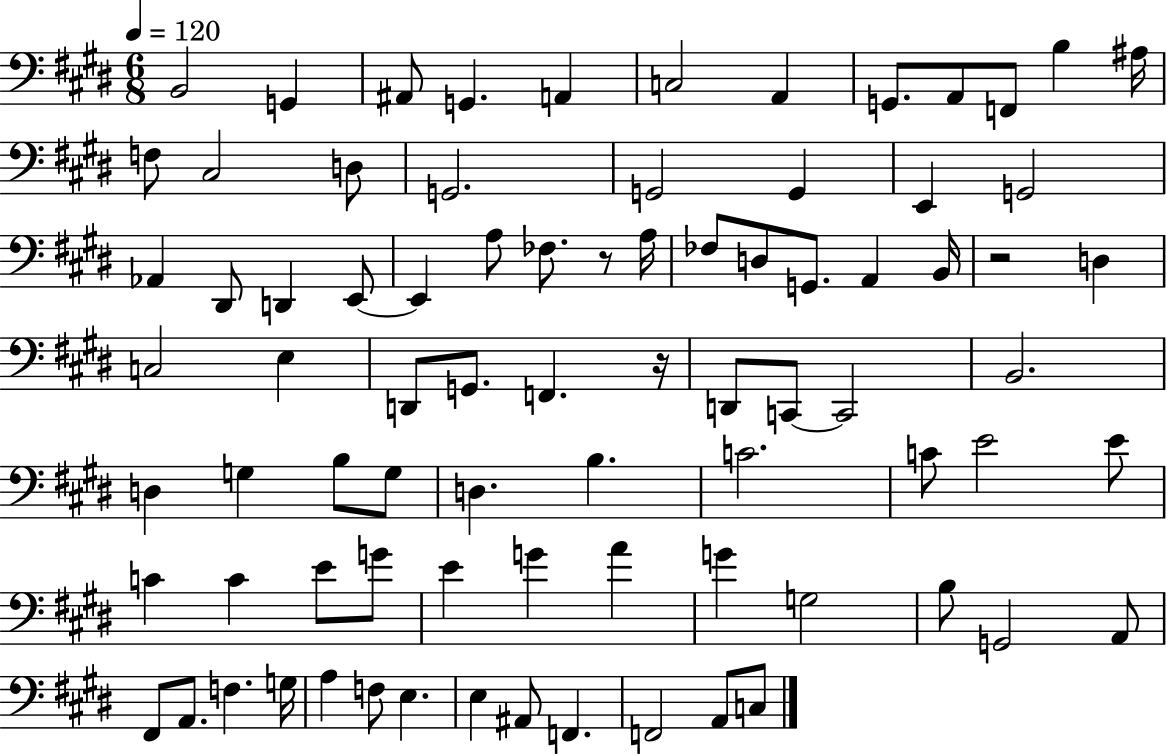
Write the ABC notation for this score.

X:1
T:
M:6/8
L:1/8
Q:1/4=120
K:E clef=bass
B,,4 =G,,2 | ^A,, =G,,3 =A,,2 | =C,4 A,,2 | =G,,3/2 A,, =F,, B,2 ^A,/2 |
=F, C,4 =D, | =G,,6 | =G,,4 =G,,2 | E,,2 =G,,4 |
_A,,2 D,, =D,,2 E,,- | E,,2 A, _F,3/2 z A,/2 | _F, =D, =G,,3/2 A,,2 B,,/2 | z4 =D,2 |
=C,4 E,2 | =D,, =G,,3/2 =F,,3 z/2 | =D,, =C,,- =C,,4 | B,,6 |
=D,2 =G,2 B, =G, | =D,3 B,3 | =C6 | =C E4 E |
=C2 =C2 E =G | E2 =G2 A2 | =G2 =G,4 | B, =G,,4 A,, |
F,, A,,3/2 =F,3 =G,/2 | A,2 =F, E,3 | E,2 ^A,, =F,,3 | =F,,4 A,, =C, |]